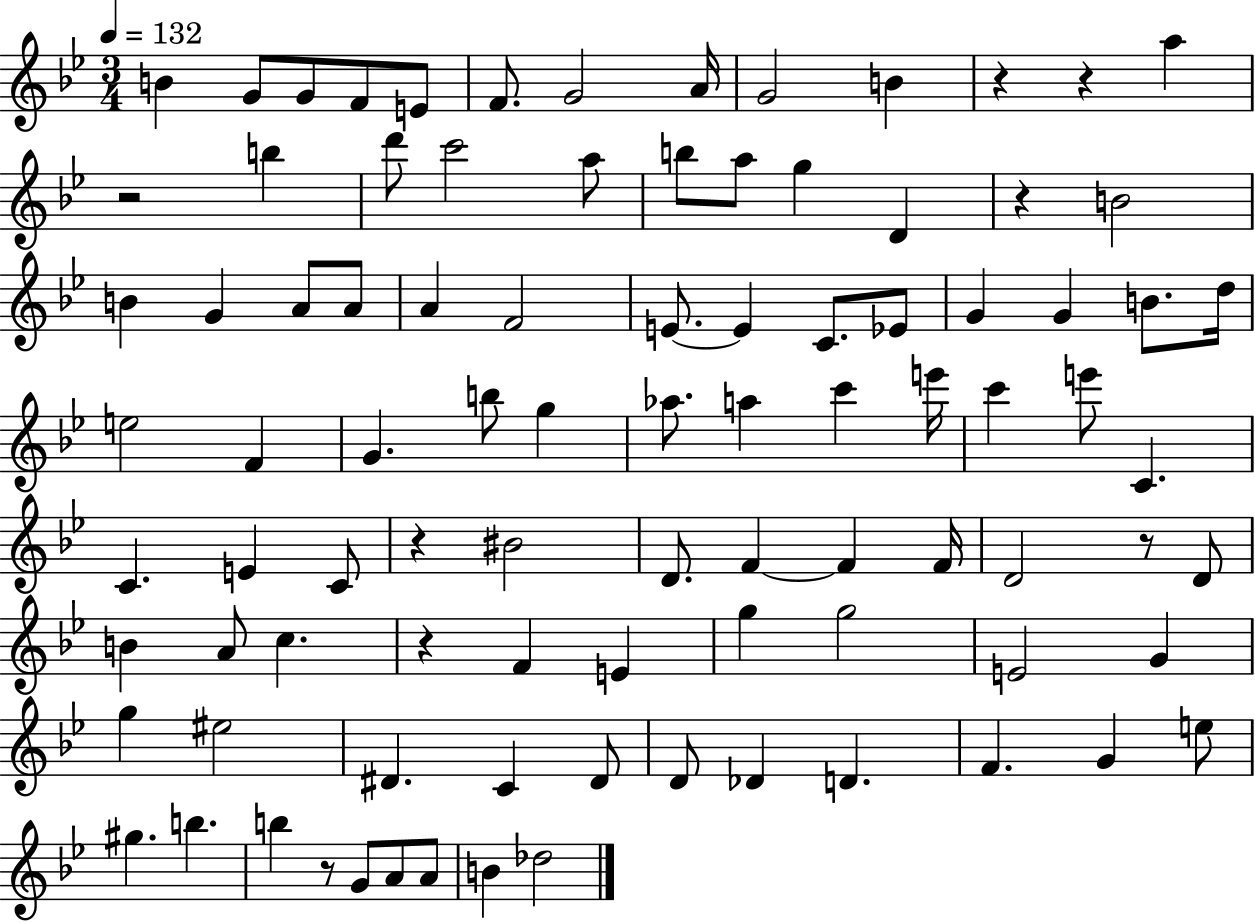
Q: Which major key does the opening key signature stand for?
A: Bb major